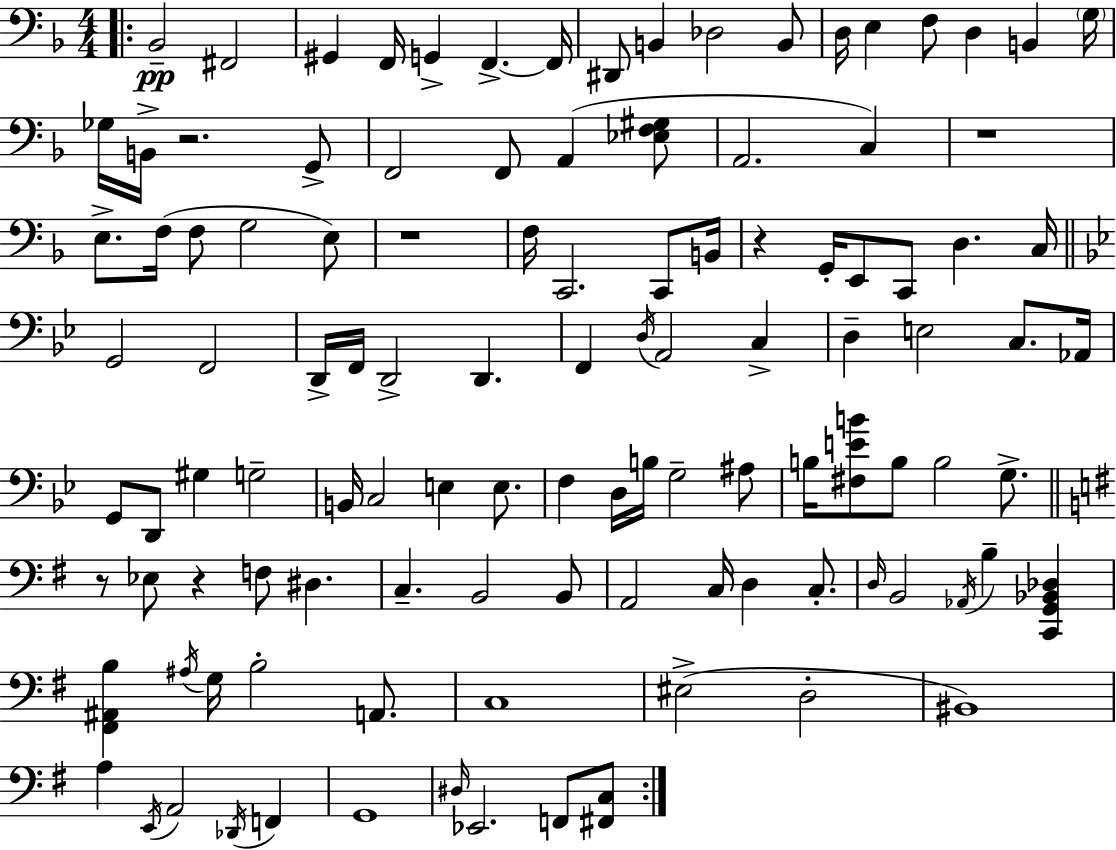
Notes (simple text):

Bb2/h F#2/h G#2/q F2/s G2/q F2/q. F2/s D#2/e B2/q Db3/h B2/e D3/s E3/q F3/e D3/q B2/q G3/s Gb3/s B2/s R/h. G2/e F2/h F2/e A2/q [Eb3,F3,G#3]/e A2/h. C3/q R/w E3/e. F3/s F3/e G3/h E3/e R/w F3/s C2/h. C2/e B2/s R/q G2/s E2/e C2/e D3/q. C3/s G2/h F2/h D2/s F2/s D2/h D2/q. F2/q {D3/s} A2/h C3/q D3/q E3/h C3/e. Ab2/s G2/e D2/e G#3/q G3/h B2/s C3/h E3/q E3/e. F3/q D3/s B3/s G3/h A#3/e B3/s [F#3,E4,B4]/e B3/e B3/h G3/e. R/e Eb3/e R/q F3/e D#3/q. C3/q. B2/h B2/e A2/h C3/s D3/q C3/e. {D3/s} B2/h {Ab2/s} B3/q [C2,G2,Bb2,Db3]/q [F#2,A#2,B3]/q {A#3/s} G3/s B3/h A2/e. C3/w E#3/h D3/h B#2/w A3/q {E2/s} A2/h {Db2/s} F2/q G2/w {D#3/s} Eb2/h. F2/e [F#2,C3]/e